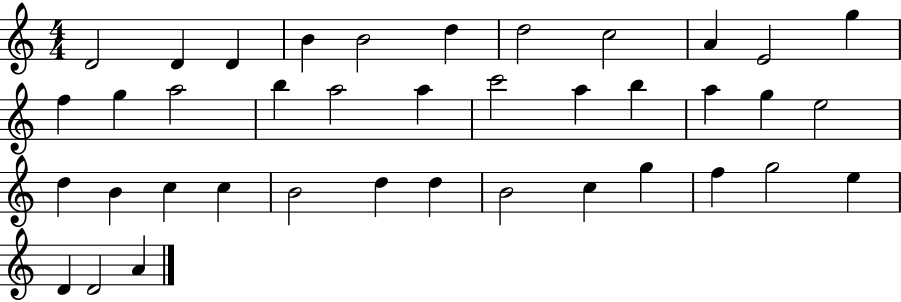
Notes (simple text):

D4/h D4/q D4/q B4/q B4/h D5/q D5/h C5/h A4/q E4/h G5/q F5/q G5/q A5/h B5/q A5/h A5/q C6/h A5/q B5/q A5/q G5/q E5/h D5/q B4/q C5/q C5/q B4/h D5/q D5/q B4/h C5/q G5/q F5/q G5/h E5/q D4/q D4/h A4/q